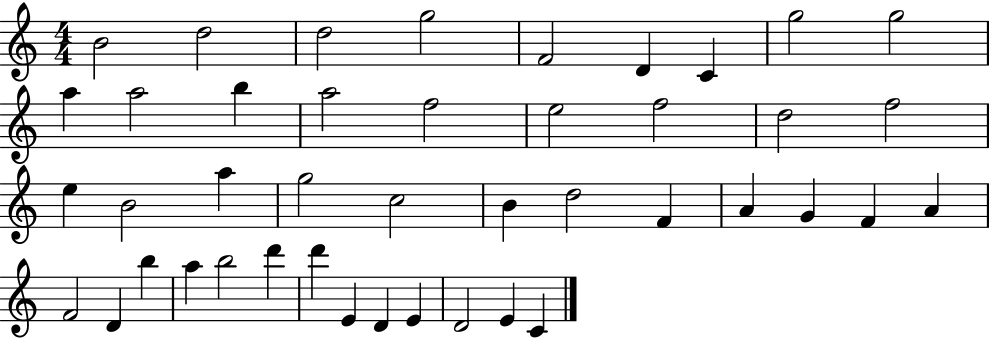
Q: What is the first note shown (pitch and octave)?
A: B4